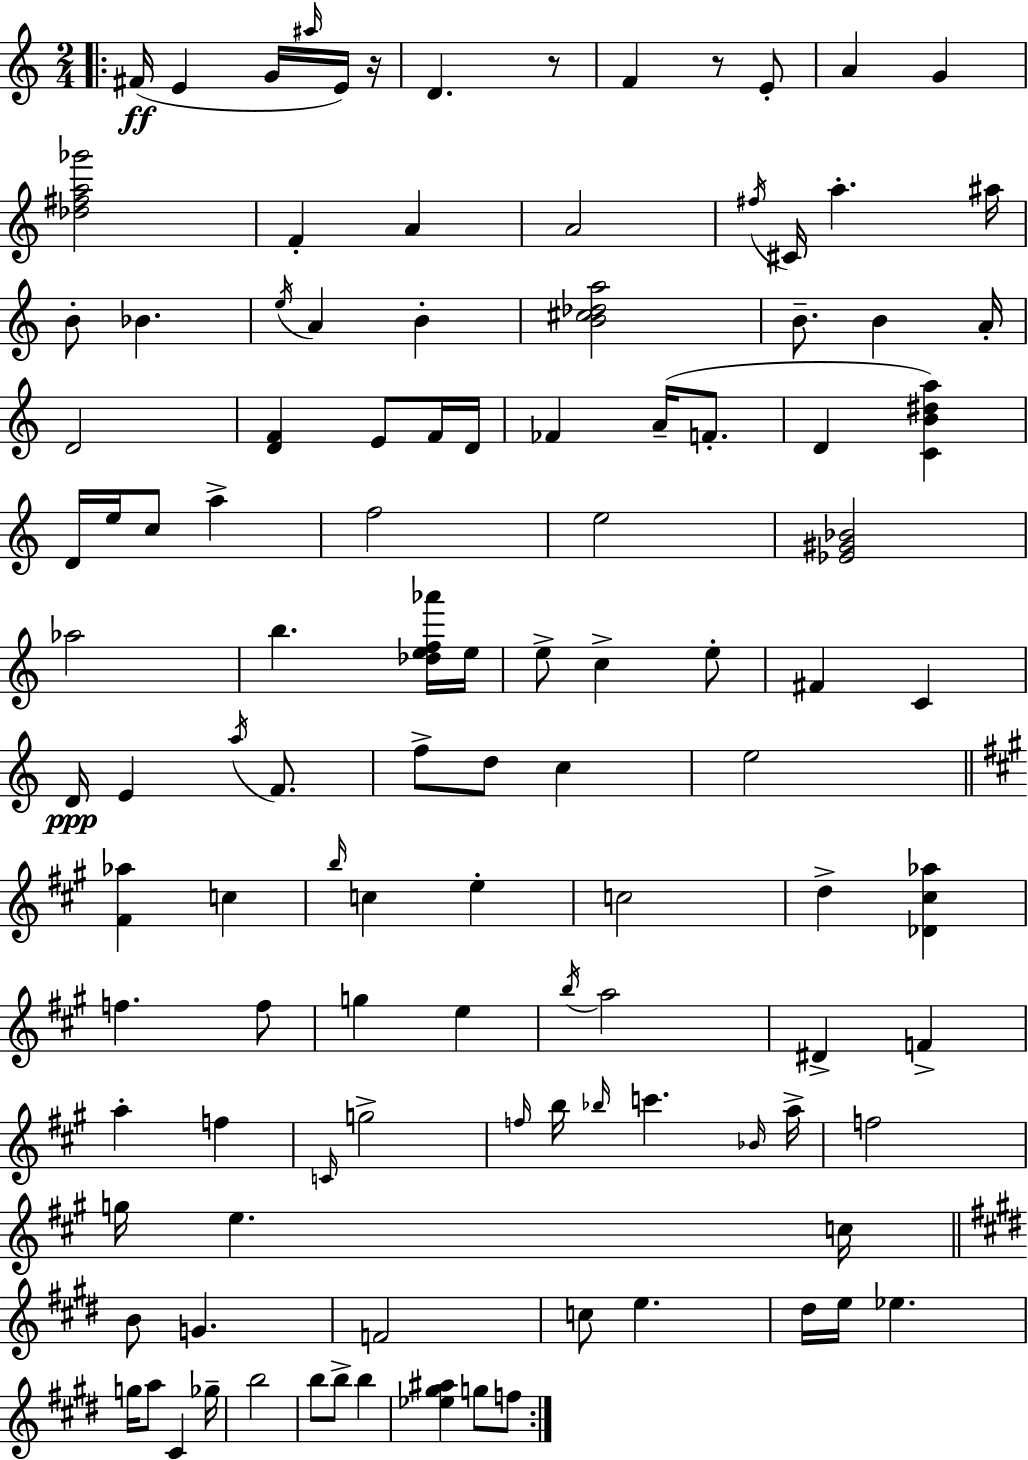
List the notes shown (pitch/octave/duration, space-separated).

F#4/s E4/q G4/s {A#5/s} E4/s R/s D4/q. R/e F4/q R/e E4/e A4/q G4/q [Db5,F#5,A5,Gb6]/h F4/q A4/q A4/h {F#5/s} C#4/s A5/q. A#5/s B4/e Bb4/q. {E5/s} A4/q B4/q [B4,C#5,Db5,A5]/h B4/e. B4/q A4/s D4/h [D4,F4]/q E4/e F4/s D4/s Fb4/q A4/s F4/e. D4/q [C4,B4,D#5,A5]/q D4/s E5/s C5/e A5/q F5/h E5/h [Eb4,G#4,Bb4]/h Ab5/h B5/q. [Db5,E5,F5,Ab6]/s E5/s E5/e C5/q E5/e F#4/q C4/q D4/s E4/q {A5/s} F4/e. F5/e D5/e C5/q E5/h [F#4,Ab5]/q C5/q {B5/s} C5/q E5/q C5/h D5/q [Db4,C#5,Ab5]/q F5/q. F5/e G5/q E5/q {B5/s} A5/h D#4/q F4/q A5/q F5/q {C4/s} G5/h {F5/s} B5/s {Bb5/s} C6/q. {Bb4/s} A5/s F5/h G5/s E5/q. C5/s B4/e G4/q. F4/h C5/e E5/q. D#5/s E5/s Eb5/q. G5/s A5/e C#4/q Gb5/s B5/h B5/e B5/e B5/q [Eb5,G#5,A#5]/q G5/e F5/e